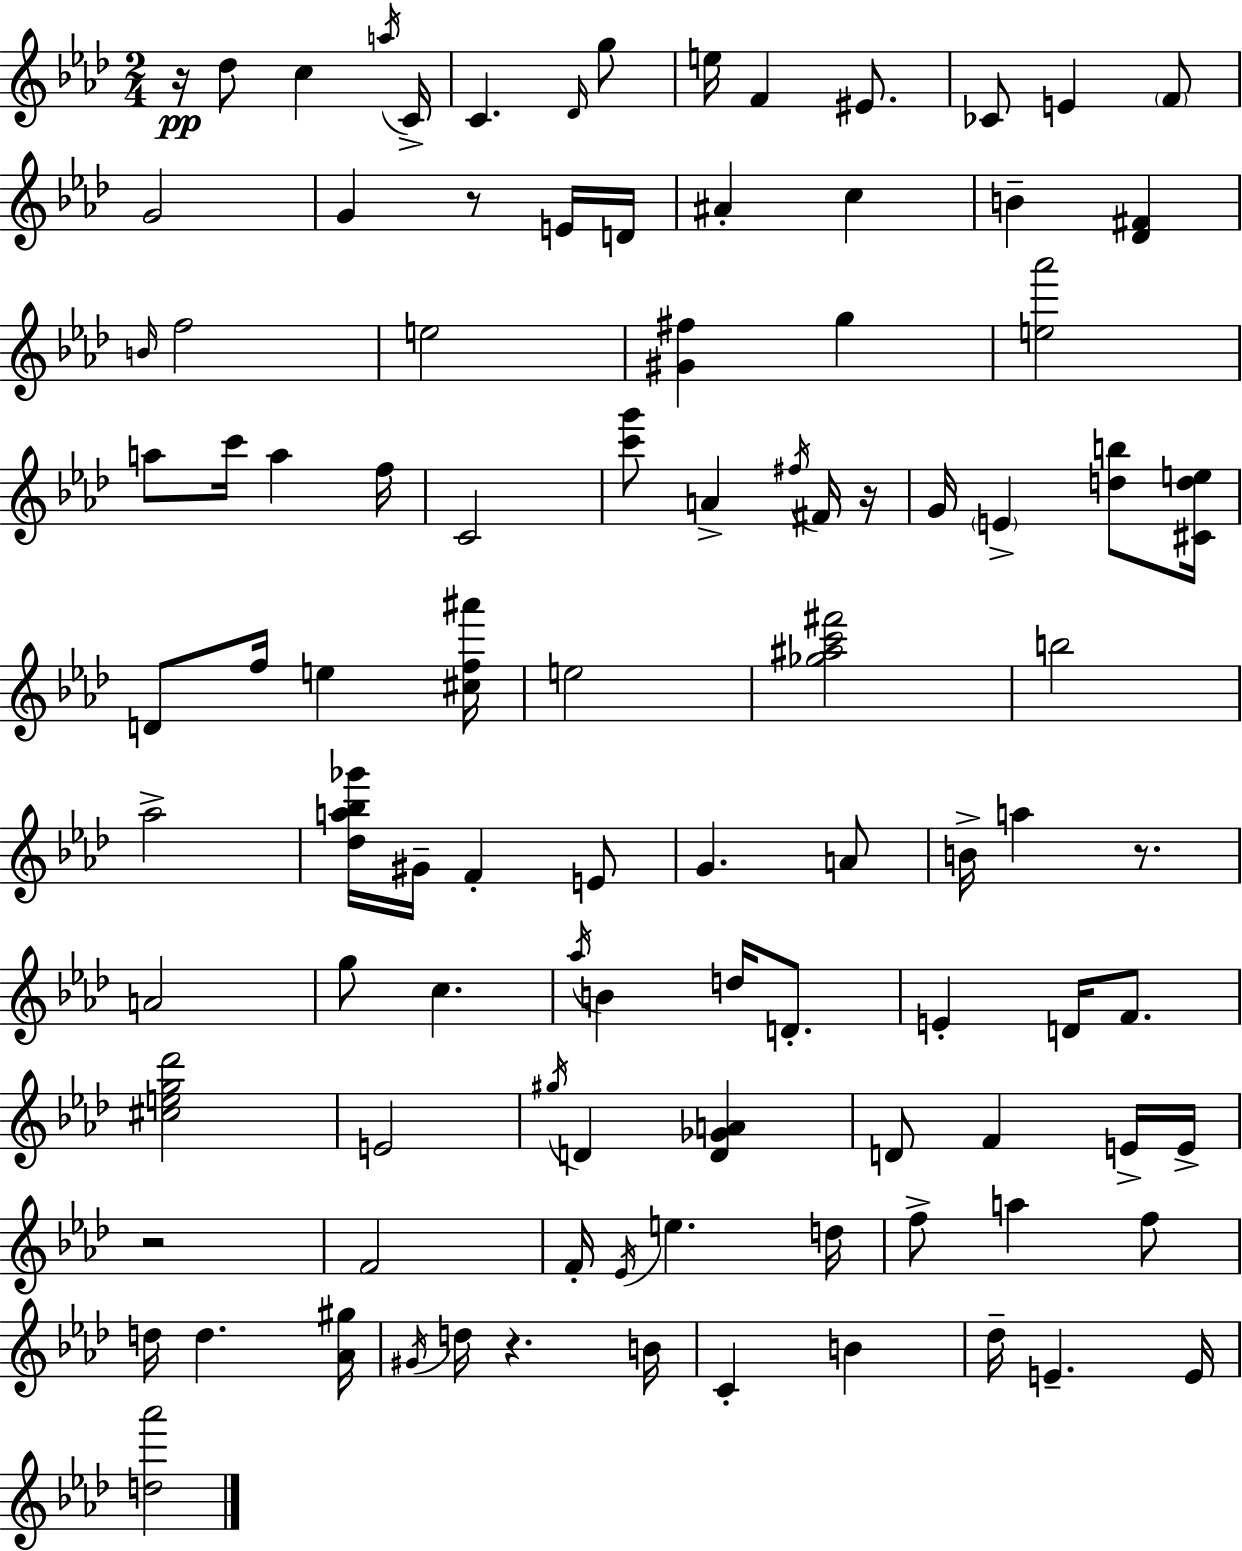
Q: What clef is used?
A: treble